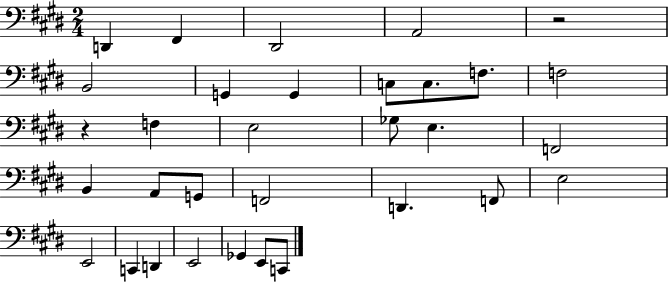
X:1
T:
M:2/4
L:1/8
K:E clef=bass
=D,,2 F,,2 | D,,4 | A,,4 | z4 |
B,,4 | =G,,2 =G,,2 | =C, =C,3/2 =F,3/2 | =F,4 |
z2 =F,2 | E,4 | _G, E,3 | =F,,4 |
B,,2 A,, =G,, | =F,,4 | =D,,3 =F,, | E,4 |
E,,4 | =C,,2 =D,,2 | E,,4 | _G,,2 E,, =C,, |]